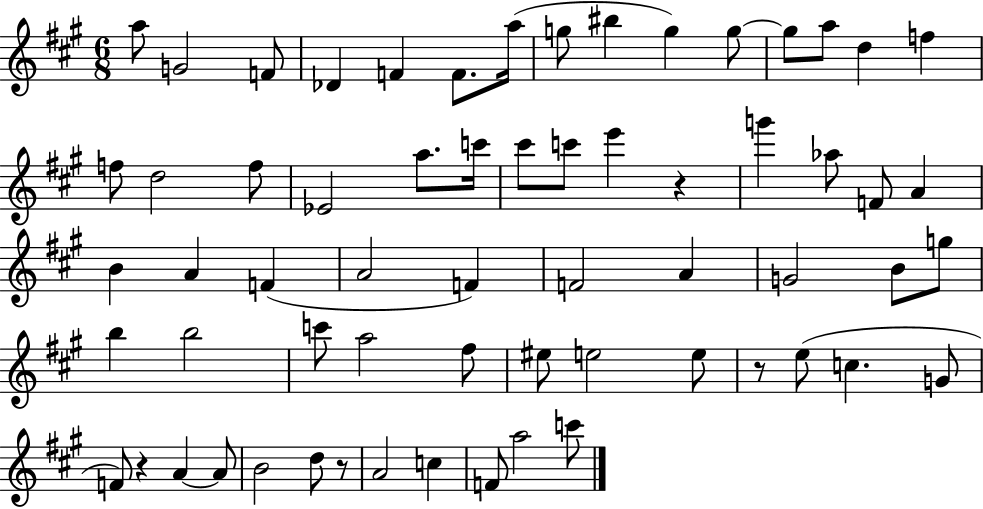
A5/e G4/h F4/e Db4/q F4/q F4/e. A5/s G5/e B#5/q G5/q G5/e G5/e A5/e D5/q F5/q F5/e D5/h F5/e Eb4/h A5/e. C6/s C#6/e C6/e E6/q R/q G6/q Ab5/e F4/e A4/q B4/q A4/q F4/q A4/h F4/q F4/h A4/q G4/h B4/e G5/e B5/q B5/h C6/e A5/h F#5/e E#5/e E5/h E5/e R/e E5/e C5/q. G4/e F4/e R/q A4/q A4/e B4/h D5/e R/e A4/h C5/q F4/e A5/h C6/e